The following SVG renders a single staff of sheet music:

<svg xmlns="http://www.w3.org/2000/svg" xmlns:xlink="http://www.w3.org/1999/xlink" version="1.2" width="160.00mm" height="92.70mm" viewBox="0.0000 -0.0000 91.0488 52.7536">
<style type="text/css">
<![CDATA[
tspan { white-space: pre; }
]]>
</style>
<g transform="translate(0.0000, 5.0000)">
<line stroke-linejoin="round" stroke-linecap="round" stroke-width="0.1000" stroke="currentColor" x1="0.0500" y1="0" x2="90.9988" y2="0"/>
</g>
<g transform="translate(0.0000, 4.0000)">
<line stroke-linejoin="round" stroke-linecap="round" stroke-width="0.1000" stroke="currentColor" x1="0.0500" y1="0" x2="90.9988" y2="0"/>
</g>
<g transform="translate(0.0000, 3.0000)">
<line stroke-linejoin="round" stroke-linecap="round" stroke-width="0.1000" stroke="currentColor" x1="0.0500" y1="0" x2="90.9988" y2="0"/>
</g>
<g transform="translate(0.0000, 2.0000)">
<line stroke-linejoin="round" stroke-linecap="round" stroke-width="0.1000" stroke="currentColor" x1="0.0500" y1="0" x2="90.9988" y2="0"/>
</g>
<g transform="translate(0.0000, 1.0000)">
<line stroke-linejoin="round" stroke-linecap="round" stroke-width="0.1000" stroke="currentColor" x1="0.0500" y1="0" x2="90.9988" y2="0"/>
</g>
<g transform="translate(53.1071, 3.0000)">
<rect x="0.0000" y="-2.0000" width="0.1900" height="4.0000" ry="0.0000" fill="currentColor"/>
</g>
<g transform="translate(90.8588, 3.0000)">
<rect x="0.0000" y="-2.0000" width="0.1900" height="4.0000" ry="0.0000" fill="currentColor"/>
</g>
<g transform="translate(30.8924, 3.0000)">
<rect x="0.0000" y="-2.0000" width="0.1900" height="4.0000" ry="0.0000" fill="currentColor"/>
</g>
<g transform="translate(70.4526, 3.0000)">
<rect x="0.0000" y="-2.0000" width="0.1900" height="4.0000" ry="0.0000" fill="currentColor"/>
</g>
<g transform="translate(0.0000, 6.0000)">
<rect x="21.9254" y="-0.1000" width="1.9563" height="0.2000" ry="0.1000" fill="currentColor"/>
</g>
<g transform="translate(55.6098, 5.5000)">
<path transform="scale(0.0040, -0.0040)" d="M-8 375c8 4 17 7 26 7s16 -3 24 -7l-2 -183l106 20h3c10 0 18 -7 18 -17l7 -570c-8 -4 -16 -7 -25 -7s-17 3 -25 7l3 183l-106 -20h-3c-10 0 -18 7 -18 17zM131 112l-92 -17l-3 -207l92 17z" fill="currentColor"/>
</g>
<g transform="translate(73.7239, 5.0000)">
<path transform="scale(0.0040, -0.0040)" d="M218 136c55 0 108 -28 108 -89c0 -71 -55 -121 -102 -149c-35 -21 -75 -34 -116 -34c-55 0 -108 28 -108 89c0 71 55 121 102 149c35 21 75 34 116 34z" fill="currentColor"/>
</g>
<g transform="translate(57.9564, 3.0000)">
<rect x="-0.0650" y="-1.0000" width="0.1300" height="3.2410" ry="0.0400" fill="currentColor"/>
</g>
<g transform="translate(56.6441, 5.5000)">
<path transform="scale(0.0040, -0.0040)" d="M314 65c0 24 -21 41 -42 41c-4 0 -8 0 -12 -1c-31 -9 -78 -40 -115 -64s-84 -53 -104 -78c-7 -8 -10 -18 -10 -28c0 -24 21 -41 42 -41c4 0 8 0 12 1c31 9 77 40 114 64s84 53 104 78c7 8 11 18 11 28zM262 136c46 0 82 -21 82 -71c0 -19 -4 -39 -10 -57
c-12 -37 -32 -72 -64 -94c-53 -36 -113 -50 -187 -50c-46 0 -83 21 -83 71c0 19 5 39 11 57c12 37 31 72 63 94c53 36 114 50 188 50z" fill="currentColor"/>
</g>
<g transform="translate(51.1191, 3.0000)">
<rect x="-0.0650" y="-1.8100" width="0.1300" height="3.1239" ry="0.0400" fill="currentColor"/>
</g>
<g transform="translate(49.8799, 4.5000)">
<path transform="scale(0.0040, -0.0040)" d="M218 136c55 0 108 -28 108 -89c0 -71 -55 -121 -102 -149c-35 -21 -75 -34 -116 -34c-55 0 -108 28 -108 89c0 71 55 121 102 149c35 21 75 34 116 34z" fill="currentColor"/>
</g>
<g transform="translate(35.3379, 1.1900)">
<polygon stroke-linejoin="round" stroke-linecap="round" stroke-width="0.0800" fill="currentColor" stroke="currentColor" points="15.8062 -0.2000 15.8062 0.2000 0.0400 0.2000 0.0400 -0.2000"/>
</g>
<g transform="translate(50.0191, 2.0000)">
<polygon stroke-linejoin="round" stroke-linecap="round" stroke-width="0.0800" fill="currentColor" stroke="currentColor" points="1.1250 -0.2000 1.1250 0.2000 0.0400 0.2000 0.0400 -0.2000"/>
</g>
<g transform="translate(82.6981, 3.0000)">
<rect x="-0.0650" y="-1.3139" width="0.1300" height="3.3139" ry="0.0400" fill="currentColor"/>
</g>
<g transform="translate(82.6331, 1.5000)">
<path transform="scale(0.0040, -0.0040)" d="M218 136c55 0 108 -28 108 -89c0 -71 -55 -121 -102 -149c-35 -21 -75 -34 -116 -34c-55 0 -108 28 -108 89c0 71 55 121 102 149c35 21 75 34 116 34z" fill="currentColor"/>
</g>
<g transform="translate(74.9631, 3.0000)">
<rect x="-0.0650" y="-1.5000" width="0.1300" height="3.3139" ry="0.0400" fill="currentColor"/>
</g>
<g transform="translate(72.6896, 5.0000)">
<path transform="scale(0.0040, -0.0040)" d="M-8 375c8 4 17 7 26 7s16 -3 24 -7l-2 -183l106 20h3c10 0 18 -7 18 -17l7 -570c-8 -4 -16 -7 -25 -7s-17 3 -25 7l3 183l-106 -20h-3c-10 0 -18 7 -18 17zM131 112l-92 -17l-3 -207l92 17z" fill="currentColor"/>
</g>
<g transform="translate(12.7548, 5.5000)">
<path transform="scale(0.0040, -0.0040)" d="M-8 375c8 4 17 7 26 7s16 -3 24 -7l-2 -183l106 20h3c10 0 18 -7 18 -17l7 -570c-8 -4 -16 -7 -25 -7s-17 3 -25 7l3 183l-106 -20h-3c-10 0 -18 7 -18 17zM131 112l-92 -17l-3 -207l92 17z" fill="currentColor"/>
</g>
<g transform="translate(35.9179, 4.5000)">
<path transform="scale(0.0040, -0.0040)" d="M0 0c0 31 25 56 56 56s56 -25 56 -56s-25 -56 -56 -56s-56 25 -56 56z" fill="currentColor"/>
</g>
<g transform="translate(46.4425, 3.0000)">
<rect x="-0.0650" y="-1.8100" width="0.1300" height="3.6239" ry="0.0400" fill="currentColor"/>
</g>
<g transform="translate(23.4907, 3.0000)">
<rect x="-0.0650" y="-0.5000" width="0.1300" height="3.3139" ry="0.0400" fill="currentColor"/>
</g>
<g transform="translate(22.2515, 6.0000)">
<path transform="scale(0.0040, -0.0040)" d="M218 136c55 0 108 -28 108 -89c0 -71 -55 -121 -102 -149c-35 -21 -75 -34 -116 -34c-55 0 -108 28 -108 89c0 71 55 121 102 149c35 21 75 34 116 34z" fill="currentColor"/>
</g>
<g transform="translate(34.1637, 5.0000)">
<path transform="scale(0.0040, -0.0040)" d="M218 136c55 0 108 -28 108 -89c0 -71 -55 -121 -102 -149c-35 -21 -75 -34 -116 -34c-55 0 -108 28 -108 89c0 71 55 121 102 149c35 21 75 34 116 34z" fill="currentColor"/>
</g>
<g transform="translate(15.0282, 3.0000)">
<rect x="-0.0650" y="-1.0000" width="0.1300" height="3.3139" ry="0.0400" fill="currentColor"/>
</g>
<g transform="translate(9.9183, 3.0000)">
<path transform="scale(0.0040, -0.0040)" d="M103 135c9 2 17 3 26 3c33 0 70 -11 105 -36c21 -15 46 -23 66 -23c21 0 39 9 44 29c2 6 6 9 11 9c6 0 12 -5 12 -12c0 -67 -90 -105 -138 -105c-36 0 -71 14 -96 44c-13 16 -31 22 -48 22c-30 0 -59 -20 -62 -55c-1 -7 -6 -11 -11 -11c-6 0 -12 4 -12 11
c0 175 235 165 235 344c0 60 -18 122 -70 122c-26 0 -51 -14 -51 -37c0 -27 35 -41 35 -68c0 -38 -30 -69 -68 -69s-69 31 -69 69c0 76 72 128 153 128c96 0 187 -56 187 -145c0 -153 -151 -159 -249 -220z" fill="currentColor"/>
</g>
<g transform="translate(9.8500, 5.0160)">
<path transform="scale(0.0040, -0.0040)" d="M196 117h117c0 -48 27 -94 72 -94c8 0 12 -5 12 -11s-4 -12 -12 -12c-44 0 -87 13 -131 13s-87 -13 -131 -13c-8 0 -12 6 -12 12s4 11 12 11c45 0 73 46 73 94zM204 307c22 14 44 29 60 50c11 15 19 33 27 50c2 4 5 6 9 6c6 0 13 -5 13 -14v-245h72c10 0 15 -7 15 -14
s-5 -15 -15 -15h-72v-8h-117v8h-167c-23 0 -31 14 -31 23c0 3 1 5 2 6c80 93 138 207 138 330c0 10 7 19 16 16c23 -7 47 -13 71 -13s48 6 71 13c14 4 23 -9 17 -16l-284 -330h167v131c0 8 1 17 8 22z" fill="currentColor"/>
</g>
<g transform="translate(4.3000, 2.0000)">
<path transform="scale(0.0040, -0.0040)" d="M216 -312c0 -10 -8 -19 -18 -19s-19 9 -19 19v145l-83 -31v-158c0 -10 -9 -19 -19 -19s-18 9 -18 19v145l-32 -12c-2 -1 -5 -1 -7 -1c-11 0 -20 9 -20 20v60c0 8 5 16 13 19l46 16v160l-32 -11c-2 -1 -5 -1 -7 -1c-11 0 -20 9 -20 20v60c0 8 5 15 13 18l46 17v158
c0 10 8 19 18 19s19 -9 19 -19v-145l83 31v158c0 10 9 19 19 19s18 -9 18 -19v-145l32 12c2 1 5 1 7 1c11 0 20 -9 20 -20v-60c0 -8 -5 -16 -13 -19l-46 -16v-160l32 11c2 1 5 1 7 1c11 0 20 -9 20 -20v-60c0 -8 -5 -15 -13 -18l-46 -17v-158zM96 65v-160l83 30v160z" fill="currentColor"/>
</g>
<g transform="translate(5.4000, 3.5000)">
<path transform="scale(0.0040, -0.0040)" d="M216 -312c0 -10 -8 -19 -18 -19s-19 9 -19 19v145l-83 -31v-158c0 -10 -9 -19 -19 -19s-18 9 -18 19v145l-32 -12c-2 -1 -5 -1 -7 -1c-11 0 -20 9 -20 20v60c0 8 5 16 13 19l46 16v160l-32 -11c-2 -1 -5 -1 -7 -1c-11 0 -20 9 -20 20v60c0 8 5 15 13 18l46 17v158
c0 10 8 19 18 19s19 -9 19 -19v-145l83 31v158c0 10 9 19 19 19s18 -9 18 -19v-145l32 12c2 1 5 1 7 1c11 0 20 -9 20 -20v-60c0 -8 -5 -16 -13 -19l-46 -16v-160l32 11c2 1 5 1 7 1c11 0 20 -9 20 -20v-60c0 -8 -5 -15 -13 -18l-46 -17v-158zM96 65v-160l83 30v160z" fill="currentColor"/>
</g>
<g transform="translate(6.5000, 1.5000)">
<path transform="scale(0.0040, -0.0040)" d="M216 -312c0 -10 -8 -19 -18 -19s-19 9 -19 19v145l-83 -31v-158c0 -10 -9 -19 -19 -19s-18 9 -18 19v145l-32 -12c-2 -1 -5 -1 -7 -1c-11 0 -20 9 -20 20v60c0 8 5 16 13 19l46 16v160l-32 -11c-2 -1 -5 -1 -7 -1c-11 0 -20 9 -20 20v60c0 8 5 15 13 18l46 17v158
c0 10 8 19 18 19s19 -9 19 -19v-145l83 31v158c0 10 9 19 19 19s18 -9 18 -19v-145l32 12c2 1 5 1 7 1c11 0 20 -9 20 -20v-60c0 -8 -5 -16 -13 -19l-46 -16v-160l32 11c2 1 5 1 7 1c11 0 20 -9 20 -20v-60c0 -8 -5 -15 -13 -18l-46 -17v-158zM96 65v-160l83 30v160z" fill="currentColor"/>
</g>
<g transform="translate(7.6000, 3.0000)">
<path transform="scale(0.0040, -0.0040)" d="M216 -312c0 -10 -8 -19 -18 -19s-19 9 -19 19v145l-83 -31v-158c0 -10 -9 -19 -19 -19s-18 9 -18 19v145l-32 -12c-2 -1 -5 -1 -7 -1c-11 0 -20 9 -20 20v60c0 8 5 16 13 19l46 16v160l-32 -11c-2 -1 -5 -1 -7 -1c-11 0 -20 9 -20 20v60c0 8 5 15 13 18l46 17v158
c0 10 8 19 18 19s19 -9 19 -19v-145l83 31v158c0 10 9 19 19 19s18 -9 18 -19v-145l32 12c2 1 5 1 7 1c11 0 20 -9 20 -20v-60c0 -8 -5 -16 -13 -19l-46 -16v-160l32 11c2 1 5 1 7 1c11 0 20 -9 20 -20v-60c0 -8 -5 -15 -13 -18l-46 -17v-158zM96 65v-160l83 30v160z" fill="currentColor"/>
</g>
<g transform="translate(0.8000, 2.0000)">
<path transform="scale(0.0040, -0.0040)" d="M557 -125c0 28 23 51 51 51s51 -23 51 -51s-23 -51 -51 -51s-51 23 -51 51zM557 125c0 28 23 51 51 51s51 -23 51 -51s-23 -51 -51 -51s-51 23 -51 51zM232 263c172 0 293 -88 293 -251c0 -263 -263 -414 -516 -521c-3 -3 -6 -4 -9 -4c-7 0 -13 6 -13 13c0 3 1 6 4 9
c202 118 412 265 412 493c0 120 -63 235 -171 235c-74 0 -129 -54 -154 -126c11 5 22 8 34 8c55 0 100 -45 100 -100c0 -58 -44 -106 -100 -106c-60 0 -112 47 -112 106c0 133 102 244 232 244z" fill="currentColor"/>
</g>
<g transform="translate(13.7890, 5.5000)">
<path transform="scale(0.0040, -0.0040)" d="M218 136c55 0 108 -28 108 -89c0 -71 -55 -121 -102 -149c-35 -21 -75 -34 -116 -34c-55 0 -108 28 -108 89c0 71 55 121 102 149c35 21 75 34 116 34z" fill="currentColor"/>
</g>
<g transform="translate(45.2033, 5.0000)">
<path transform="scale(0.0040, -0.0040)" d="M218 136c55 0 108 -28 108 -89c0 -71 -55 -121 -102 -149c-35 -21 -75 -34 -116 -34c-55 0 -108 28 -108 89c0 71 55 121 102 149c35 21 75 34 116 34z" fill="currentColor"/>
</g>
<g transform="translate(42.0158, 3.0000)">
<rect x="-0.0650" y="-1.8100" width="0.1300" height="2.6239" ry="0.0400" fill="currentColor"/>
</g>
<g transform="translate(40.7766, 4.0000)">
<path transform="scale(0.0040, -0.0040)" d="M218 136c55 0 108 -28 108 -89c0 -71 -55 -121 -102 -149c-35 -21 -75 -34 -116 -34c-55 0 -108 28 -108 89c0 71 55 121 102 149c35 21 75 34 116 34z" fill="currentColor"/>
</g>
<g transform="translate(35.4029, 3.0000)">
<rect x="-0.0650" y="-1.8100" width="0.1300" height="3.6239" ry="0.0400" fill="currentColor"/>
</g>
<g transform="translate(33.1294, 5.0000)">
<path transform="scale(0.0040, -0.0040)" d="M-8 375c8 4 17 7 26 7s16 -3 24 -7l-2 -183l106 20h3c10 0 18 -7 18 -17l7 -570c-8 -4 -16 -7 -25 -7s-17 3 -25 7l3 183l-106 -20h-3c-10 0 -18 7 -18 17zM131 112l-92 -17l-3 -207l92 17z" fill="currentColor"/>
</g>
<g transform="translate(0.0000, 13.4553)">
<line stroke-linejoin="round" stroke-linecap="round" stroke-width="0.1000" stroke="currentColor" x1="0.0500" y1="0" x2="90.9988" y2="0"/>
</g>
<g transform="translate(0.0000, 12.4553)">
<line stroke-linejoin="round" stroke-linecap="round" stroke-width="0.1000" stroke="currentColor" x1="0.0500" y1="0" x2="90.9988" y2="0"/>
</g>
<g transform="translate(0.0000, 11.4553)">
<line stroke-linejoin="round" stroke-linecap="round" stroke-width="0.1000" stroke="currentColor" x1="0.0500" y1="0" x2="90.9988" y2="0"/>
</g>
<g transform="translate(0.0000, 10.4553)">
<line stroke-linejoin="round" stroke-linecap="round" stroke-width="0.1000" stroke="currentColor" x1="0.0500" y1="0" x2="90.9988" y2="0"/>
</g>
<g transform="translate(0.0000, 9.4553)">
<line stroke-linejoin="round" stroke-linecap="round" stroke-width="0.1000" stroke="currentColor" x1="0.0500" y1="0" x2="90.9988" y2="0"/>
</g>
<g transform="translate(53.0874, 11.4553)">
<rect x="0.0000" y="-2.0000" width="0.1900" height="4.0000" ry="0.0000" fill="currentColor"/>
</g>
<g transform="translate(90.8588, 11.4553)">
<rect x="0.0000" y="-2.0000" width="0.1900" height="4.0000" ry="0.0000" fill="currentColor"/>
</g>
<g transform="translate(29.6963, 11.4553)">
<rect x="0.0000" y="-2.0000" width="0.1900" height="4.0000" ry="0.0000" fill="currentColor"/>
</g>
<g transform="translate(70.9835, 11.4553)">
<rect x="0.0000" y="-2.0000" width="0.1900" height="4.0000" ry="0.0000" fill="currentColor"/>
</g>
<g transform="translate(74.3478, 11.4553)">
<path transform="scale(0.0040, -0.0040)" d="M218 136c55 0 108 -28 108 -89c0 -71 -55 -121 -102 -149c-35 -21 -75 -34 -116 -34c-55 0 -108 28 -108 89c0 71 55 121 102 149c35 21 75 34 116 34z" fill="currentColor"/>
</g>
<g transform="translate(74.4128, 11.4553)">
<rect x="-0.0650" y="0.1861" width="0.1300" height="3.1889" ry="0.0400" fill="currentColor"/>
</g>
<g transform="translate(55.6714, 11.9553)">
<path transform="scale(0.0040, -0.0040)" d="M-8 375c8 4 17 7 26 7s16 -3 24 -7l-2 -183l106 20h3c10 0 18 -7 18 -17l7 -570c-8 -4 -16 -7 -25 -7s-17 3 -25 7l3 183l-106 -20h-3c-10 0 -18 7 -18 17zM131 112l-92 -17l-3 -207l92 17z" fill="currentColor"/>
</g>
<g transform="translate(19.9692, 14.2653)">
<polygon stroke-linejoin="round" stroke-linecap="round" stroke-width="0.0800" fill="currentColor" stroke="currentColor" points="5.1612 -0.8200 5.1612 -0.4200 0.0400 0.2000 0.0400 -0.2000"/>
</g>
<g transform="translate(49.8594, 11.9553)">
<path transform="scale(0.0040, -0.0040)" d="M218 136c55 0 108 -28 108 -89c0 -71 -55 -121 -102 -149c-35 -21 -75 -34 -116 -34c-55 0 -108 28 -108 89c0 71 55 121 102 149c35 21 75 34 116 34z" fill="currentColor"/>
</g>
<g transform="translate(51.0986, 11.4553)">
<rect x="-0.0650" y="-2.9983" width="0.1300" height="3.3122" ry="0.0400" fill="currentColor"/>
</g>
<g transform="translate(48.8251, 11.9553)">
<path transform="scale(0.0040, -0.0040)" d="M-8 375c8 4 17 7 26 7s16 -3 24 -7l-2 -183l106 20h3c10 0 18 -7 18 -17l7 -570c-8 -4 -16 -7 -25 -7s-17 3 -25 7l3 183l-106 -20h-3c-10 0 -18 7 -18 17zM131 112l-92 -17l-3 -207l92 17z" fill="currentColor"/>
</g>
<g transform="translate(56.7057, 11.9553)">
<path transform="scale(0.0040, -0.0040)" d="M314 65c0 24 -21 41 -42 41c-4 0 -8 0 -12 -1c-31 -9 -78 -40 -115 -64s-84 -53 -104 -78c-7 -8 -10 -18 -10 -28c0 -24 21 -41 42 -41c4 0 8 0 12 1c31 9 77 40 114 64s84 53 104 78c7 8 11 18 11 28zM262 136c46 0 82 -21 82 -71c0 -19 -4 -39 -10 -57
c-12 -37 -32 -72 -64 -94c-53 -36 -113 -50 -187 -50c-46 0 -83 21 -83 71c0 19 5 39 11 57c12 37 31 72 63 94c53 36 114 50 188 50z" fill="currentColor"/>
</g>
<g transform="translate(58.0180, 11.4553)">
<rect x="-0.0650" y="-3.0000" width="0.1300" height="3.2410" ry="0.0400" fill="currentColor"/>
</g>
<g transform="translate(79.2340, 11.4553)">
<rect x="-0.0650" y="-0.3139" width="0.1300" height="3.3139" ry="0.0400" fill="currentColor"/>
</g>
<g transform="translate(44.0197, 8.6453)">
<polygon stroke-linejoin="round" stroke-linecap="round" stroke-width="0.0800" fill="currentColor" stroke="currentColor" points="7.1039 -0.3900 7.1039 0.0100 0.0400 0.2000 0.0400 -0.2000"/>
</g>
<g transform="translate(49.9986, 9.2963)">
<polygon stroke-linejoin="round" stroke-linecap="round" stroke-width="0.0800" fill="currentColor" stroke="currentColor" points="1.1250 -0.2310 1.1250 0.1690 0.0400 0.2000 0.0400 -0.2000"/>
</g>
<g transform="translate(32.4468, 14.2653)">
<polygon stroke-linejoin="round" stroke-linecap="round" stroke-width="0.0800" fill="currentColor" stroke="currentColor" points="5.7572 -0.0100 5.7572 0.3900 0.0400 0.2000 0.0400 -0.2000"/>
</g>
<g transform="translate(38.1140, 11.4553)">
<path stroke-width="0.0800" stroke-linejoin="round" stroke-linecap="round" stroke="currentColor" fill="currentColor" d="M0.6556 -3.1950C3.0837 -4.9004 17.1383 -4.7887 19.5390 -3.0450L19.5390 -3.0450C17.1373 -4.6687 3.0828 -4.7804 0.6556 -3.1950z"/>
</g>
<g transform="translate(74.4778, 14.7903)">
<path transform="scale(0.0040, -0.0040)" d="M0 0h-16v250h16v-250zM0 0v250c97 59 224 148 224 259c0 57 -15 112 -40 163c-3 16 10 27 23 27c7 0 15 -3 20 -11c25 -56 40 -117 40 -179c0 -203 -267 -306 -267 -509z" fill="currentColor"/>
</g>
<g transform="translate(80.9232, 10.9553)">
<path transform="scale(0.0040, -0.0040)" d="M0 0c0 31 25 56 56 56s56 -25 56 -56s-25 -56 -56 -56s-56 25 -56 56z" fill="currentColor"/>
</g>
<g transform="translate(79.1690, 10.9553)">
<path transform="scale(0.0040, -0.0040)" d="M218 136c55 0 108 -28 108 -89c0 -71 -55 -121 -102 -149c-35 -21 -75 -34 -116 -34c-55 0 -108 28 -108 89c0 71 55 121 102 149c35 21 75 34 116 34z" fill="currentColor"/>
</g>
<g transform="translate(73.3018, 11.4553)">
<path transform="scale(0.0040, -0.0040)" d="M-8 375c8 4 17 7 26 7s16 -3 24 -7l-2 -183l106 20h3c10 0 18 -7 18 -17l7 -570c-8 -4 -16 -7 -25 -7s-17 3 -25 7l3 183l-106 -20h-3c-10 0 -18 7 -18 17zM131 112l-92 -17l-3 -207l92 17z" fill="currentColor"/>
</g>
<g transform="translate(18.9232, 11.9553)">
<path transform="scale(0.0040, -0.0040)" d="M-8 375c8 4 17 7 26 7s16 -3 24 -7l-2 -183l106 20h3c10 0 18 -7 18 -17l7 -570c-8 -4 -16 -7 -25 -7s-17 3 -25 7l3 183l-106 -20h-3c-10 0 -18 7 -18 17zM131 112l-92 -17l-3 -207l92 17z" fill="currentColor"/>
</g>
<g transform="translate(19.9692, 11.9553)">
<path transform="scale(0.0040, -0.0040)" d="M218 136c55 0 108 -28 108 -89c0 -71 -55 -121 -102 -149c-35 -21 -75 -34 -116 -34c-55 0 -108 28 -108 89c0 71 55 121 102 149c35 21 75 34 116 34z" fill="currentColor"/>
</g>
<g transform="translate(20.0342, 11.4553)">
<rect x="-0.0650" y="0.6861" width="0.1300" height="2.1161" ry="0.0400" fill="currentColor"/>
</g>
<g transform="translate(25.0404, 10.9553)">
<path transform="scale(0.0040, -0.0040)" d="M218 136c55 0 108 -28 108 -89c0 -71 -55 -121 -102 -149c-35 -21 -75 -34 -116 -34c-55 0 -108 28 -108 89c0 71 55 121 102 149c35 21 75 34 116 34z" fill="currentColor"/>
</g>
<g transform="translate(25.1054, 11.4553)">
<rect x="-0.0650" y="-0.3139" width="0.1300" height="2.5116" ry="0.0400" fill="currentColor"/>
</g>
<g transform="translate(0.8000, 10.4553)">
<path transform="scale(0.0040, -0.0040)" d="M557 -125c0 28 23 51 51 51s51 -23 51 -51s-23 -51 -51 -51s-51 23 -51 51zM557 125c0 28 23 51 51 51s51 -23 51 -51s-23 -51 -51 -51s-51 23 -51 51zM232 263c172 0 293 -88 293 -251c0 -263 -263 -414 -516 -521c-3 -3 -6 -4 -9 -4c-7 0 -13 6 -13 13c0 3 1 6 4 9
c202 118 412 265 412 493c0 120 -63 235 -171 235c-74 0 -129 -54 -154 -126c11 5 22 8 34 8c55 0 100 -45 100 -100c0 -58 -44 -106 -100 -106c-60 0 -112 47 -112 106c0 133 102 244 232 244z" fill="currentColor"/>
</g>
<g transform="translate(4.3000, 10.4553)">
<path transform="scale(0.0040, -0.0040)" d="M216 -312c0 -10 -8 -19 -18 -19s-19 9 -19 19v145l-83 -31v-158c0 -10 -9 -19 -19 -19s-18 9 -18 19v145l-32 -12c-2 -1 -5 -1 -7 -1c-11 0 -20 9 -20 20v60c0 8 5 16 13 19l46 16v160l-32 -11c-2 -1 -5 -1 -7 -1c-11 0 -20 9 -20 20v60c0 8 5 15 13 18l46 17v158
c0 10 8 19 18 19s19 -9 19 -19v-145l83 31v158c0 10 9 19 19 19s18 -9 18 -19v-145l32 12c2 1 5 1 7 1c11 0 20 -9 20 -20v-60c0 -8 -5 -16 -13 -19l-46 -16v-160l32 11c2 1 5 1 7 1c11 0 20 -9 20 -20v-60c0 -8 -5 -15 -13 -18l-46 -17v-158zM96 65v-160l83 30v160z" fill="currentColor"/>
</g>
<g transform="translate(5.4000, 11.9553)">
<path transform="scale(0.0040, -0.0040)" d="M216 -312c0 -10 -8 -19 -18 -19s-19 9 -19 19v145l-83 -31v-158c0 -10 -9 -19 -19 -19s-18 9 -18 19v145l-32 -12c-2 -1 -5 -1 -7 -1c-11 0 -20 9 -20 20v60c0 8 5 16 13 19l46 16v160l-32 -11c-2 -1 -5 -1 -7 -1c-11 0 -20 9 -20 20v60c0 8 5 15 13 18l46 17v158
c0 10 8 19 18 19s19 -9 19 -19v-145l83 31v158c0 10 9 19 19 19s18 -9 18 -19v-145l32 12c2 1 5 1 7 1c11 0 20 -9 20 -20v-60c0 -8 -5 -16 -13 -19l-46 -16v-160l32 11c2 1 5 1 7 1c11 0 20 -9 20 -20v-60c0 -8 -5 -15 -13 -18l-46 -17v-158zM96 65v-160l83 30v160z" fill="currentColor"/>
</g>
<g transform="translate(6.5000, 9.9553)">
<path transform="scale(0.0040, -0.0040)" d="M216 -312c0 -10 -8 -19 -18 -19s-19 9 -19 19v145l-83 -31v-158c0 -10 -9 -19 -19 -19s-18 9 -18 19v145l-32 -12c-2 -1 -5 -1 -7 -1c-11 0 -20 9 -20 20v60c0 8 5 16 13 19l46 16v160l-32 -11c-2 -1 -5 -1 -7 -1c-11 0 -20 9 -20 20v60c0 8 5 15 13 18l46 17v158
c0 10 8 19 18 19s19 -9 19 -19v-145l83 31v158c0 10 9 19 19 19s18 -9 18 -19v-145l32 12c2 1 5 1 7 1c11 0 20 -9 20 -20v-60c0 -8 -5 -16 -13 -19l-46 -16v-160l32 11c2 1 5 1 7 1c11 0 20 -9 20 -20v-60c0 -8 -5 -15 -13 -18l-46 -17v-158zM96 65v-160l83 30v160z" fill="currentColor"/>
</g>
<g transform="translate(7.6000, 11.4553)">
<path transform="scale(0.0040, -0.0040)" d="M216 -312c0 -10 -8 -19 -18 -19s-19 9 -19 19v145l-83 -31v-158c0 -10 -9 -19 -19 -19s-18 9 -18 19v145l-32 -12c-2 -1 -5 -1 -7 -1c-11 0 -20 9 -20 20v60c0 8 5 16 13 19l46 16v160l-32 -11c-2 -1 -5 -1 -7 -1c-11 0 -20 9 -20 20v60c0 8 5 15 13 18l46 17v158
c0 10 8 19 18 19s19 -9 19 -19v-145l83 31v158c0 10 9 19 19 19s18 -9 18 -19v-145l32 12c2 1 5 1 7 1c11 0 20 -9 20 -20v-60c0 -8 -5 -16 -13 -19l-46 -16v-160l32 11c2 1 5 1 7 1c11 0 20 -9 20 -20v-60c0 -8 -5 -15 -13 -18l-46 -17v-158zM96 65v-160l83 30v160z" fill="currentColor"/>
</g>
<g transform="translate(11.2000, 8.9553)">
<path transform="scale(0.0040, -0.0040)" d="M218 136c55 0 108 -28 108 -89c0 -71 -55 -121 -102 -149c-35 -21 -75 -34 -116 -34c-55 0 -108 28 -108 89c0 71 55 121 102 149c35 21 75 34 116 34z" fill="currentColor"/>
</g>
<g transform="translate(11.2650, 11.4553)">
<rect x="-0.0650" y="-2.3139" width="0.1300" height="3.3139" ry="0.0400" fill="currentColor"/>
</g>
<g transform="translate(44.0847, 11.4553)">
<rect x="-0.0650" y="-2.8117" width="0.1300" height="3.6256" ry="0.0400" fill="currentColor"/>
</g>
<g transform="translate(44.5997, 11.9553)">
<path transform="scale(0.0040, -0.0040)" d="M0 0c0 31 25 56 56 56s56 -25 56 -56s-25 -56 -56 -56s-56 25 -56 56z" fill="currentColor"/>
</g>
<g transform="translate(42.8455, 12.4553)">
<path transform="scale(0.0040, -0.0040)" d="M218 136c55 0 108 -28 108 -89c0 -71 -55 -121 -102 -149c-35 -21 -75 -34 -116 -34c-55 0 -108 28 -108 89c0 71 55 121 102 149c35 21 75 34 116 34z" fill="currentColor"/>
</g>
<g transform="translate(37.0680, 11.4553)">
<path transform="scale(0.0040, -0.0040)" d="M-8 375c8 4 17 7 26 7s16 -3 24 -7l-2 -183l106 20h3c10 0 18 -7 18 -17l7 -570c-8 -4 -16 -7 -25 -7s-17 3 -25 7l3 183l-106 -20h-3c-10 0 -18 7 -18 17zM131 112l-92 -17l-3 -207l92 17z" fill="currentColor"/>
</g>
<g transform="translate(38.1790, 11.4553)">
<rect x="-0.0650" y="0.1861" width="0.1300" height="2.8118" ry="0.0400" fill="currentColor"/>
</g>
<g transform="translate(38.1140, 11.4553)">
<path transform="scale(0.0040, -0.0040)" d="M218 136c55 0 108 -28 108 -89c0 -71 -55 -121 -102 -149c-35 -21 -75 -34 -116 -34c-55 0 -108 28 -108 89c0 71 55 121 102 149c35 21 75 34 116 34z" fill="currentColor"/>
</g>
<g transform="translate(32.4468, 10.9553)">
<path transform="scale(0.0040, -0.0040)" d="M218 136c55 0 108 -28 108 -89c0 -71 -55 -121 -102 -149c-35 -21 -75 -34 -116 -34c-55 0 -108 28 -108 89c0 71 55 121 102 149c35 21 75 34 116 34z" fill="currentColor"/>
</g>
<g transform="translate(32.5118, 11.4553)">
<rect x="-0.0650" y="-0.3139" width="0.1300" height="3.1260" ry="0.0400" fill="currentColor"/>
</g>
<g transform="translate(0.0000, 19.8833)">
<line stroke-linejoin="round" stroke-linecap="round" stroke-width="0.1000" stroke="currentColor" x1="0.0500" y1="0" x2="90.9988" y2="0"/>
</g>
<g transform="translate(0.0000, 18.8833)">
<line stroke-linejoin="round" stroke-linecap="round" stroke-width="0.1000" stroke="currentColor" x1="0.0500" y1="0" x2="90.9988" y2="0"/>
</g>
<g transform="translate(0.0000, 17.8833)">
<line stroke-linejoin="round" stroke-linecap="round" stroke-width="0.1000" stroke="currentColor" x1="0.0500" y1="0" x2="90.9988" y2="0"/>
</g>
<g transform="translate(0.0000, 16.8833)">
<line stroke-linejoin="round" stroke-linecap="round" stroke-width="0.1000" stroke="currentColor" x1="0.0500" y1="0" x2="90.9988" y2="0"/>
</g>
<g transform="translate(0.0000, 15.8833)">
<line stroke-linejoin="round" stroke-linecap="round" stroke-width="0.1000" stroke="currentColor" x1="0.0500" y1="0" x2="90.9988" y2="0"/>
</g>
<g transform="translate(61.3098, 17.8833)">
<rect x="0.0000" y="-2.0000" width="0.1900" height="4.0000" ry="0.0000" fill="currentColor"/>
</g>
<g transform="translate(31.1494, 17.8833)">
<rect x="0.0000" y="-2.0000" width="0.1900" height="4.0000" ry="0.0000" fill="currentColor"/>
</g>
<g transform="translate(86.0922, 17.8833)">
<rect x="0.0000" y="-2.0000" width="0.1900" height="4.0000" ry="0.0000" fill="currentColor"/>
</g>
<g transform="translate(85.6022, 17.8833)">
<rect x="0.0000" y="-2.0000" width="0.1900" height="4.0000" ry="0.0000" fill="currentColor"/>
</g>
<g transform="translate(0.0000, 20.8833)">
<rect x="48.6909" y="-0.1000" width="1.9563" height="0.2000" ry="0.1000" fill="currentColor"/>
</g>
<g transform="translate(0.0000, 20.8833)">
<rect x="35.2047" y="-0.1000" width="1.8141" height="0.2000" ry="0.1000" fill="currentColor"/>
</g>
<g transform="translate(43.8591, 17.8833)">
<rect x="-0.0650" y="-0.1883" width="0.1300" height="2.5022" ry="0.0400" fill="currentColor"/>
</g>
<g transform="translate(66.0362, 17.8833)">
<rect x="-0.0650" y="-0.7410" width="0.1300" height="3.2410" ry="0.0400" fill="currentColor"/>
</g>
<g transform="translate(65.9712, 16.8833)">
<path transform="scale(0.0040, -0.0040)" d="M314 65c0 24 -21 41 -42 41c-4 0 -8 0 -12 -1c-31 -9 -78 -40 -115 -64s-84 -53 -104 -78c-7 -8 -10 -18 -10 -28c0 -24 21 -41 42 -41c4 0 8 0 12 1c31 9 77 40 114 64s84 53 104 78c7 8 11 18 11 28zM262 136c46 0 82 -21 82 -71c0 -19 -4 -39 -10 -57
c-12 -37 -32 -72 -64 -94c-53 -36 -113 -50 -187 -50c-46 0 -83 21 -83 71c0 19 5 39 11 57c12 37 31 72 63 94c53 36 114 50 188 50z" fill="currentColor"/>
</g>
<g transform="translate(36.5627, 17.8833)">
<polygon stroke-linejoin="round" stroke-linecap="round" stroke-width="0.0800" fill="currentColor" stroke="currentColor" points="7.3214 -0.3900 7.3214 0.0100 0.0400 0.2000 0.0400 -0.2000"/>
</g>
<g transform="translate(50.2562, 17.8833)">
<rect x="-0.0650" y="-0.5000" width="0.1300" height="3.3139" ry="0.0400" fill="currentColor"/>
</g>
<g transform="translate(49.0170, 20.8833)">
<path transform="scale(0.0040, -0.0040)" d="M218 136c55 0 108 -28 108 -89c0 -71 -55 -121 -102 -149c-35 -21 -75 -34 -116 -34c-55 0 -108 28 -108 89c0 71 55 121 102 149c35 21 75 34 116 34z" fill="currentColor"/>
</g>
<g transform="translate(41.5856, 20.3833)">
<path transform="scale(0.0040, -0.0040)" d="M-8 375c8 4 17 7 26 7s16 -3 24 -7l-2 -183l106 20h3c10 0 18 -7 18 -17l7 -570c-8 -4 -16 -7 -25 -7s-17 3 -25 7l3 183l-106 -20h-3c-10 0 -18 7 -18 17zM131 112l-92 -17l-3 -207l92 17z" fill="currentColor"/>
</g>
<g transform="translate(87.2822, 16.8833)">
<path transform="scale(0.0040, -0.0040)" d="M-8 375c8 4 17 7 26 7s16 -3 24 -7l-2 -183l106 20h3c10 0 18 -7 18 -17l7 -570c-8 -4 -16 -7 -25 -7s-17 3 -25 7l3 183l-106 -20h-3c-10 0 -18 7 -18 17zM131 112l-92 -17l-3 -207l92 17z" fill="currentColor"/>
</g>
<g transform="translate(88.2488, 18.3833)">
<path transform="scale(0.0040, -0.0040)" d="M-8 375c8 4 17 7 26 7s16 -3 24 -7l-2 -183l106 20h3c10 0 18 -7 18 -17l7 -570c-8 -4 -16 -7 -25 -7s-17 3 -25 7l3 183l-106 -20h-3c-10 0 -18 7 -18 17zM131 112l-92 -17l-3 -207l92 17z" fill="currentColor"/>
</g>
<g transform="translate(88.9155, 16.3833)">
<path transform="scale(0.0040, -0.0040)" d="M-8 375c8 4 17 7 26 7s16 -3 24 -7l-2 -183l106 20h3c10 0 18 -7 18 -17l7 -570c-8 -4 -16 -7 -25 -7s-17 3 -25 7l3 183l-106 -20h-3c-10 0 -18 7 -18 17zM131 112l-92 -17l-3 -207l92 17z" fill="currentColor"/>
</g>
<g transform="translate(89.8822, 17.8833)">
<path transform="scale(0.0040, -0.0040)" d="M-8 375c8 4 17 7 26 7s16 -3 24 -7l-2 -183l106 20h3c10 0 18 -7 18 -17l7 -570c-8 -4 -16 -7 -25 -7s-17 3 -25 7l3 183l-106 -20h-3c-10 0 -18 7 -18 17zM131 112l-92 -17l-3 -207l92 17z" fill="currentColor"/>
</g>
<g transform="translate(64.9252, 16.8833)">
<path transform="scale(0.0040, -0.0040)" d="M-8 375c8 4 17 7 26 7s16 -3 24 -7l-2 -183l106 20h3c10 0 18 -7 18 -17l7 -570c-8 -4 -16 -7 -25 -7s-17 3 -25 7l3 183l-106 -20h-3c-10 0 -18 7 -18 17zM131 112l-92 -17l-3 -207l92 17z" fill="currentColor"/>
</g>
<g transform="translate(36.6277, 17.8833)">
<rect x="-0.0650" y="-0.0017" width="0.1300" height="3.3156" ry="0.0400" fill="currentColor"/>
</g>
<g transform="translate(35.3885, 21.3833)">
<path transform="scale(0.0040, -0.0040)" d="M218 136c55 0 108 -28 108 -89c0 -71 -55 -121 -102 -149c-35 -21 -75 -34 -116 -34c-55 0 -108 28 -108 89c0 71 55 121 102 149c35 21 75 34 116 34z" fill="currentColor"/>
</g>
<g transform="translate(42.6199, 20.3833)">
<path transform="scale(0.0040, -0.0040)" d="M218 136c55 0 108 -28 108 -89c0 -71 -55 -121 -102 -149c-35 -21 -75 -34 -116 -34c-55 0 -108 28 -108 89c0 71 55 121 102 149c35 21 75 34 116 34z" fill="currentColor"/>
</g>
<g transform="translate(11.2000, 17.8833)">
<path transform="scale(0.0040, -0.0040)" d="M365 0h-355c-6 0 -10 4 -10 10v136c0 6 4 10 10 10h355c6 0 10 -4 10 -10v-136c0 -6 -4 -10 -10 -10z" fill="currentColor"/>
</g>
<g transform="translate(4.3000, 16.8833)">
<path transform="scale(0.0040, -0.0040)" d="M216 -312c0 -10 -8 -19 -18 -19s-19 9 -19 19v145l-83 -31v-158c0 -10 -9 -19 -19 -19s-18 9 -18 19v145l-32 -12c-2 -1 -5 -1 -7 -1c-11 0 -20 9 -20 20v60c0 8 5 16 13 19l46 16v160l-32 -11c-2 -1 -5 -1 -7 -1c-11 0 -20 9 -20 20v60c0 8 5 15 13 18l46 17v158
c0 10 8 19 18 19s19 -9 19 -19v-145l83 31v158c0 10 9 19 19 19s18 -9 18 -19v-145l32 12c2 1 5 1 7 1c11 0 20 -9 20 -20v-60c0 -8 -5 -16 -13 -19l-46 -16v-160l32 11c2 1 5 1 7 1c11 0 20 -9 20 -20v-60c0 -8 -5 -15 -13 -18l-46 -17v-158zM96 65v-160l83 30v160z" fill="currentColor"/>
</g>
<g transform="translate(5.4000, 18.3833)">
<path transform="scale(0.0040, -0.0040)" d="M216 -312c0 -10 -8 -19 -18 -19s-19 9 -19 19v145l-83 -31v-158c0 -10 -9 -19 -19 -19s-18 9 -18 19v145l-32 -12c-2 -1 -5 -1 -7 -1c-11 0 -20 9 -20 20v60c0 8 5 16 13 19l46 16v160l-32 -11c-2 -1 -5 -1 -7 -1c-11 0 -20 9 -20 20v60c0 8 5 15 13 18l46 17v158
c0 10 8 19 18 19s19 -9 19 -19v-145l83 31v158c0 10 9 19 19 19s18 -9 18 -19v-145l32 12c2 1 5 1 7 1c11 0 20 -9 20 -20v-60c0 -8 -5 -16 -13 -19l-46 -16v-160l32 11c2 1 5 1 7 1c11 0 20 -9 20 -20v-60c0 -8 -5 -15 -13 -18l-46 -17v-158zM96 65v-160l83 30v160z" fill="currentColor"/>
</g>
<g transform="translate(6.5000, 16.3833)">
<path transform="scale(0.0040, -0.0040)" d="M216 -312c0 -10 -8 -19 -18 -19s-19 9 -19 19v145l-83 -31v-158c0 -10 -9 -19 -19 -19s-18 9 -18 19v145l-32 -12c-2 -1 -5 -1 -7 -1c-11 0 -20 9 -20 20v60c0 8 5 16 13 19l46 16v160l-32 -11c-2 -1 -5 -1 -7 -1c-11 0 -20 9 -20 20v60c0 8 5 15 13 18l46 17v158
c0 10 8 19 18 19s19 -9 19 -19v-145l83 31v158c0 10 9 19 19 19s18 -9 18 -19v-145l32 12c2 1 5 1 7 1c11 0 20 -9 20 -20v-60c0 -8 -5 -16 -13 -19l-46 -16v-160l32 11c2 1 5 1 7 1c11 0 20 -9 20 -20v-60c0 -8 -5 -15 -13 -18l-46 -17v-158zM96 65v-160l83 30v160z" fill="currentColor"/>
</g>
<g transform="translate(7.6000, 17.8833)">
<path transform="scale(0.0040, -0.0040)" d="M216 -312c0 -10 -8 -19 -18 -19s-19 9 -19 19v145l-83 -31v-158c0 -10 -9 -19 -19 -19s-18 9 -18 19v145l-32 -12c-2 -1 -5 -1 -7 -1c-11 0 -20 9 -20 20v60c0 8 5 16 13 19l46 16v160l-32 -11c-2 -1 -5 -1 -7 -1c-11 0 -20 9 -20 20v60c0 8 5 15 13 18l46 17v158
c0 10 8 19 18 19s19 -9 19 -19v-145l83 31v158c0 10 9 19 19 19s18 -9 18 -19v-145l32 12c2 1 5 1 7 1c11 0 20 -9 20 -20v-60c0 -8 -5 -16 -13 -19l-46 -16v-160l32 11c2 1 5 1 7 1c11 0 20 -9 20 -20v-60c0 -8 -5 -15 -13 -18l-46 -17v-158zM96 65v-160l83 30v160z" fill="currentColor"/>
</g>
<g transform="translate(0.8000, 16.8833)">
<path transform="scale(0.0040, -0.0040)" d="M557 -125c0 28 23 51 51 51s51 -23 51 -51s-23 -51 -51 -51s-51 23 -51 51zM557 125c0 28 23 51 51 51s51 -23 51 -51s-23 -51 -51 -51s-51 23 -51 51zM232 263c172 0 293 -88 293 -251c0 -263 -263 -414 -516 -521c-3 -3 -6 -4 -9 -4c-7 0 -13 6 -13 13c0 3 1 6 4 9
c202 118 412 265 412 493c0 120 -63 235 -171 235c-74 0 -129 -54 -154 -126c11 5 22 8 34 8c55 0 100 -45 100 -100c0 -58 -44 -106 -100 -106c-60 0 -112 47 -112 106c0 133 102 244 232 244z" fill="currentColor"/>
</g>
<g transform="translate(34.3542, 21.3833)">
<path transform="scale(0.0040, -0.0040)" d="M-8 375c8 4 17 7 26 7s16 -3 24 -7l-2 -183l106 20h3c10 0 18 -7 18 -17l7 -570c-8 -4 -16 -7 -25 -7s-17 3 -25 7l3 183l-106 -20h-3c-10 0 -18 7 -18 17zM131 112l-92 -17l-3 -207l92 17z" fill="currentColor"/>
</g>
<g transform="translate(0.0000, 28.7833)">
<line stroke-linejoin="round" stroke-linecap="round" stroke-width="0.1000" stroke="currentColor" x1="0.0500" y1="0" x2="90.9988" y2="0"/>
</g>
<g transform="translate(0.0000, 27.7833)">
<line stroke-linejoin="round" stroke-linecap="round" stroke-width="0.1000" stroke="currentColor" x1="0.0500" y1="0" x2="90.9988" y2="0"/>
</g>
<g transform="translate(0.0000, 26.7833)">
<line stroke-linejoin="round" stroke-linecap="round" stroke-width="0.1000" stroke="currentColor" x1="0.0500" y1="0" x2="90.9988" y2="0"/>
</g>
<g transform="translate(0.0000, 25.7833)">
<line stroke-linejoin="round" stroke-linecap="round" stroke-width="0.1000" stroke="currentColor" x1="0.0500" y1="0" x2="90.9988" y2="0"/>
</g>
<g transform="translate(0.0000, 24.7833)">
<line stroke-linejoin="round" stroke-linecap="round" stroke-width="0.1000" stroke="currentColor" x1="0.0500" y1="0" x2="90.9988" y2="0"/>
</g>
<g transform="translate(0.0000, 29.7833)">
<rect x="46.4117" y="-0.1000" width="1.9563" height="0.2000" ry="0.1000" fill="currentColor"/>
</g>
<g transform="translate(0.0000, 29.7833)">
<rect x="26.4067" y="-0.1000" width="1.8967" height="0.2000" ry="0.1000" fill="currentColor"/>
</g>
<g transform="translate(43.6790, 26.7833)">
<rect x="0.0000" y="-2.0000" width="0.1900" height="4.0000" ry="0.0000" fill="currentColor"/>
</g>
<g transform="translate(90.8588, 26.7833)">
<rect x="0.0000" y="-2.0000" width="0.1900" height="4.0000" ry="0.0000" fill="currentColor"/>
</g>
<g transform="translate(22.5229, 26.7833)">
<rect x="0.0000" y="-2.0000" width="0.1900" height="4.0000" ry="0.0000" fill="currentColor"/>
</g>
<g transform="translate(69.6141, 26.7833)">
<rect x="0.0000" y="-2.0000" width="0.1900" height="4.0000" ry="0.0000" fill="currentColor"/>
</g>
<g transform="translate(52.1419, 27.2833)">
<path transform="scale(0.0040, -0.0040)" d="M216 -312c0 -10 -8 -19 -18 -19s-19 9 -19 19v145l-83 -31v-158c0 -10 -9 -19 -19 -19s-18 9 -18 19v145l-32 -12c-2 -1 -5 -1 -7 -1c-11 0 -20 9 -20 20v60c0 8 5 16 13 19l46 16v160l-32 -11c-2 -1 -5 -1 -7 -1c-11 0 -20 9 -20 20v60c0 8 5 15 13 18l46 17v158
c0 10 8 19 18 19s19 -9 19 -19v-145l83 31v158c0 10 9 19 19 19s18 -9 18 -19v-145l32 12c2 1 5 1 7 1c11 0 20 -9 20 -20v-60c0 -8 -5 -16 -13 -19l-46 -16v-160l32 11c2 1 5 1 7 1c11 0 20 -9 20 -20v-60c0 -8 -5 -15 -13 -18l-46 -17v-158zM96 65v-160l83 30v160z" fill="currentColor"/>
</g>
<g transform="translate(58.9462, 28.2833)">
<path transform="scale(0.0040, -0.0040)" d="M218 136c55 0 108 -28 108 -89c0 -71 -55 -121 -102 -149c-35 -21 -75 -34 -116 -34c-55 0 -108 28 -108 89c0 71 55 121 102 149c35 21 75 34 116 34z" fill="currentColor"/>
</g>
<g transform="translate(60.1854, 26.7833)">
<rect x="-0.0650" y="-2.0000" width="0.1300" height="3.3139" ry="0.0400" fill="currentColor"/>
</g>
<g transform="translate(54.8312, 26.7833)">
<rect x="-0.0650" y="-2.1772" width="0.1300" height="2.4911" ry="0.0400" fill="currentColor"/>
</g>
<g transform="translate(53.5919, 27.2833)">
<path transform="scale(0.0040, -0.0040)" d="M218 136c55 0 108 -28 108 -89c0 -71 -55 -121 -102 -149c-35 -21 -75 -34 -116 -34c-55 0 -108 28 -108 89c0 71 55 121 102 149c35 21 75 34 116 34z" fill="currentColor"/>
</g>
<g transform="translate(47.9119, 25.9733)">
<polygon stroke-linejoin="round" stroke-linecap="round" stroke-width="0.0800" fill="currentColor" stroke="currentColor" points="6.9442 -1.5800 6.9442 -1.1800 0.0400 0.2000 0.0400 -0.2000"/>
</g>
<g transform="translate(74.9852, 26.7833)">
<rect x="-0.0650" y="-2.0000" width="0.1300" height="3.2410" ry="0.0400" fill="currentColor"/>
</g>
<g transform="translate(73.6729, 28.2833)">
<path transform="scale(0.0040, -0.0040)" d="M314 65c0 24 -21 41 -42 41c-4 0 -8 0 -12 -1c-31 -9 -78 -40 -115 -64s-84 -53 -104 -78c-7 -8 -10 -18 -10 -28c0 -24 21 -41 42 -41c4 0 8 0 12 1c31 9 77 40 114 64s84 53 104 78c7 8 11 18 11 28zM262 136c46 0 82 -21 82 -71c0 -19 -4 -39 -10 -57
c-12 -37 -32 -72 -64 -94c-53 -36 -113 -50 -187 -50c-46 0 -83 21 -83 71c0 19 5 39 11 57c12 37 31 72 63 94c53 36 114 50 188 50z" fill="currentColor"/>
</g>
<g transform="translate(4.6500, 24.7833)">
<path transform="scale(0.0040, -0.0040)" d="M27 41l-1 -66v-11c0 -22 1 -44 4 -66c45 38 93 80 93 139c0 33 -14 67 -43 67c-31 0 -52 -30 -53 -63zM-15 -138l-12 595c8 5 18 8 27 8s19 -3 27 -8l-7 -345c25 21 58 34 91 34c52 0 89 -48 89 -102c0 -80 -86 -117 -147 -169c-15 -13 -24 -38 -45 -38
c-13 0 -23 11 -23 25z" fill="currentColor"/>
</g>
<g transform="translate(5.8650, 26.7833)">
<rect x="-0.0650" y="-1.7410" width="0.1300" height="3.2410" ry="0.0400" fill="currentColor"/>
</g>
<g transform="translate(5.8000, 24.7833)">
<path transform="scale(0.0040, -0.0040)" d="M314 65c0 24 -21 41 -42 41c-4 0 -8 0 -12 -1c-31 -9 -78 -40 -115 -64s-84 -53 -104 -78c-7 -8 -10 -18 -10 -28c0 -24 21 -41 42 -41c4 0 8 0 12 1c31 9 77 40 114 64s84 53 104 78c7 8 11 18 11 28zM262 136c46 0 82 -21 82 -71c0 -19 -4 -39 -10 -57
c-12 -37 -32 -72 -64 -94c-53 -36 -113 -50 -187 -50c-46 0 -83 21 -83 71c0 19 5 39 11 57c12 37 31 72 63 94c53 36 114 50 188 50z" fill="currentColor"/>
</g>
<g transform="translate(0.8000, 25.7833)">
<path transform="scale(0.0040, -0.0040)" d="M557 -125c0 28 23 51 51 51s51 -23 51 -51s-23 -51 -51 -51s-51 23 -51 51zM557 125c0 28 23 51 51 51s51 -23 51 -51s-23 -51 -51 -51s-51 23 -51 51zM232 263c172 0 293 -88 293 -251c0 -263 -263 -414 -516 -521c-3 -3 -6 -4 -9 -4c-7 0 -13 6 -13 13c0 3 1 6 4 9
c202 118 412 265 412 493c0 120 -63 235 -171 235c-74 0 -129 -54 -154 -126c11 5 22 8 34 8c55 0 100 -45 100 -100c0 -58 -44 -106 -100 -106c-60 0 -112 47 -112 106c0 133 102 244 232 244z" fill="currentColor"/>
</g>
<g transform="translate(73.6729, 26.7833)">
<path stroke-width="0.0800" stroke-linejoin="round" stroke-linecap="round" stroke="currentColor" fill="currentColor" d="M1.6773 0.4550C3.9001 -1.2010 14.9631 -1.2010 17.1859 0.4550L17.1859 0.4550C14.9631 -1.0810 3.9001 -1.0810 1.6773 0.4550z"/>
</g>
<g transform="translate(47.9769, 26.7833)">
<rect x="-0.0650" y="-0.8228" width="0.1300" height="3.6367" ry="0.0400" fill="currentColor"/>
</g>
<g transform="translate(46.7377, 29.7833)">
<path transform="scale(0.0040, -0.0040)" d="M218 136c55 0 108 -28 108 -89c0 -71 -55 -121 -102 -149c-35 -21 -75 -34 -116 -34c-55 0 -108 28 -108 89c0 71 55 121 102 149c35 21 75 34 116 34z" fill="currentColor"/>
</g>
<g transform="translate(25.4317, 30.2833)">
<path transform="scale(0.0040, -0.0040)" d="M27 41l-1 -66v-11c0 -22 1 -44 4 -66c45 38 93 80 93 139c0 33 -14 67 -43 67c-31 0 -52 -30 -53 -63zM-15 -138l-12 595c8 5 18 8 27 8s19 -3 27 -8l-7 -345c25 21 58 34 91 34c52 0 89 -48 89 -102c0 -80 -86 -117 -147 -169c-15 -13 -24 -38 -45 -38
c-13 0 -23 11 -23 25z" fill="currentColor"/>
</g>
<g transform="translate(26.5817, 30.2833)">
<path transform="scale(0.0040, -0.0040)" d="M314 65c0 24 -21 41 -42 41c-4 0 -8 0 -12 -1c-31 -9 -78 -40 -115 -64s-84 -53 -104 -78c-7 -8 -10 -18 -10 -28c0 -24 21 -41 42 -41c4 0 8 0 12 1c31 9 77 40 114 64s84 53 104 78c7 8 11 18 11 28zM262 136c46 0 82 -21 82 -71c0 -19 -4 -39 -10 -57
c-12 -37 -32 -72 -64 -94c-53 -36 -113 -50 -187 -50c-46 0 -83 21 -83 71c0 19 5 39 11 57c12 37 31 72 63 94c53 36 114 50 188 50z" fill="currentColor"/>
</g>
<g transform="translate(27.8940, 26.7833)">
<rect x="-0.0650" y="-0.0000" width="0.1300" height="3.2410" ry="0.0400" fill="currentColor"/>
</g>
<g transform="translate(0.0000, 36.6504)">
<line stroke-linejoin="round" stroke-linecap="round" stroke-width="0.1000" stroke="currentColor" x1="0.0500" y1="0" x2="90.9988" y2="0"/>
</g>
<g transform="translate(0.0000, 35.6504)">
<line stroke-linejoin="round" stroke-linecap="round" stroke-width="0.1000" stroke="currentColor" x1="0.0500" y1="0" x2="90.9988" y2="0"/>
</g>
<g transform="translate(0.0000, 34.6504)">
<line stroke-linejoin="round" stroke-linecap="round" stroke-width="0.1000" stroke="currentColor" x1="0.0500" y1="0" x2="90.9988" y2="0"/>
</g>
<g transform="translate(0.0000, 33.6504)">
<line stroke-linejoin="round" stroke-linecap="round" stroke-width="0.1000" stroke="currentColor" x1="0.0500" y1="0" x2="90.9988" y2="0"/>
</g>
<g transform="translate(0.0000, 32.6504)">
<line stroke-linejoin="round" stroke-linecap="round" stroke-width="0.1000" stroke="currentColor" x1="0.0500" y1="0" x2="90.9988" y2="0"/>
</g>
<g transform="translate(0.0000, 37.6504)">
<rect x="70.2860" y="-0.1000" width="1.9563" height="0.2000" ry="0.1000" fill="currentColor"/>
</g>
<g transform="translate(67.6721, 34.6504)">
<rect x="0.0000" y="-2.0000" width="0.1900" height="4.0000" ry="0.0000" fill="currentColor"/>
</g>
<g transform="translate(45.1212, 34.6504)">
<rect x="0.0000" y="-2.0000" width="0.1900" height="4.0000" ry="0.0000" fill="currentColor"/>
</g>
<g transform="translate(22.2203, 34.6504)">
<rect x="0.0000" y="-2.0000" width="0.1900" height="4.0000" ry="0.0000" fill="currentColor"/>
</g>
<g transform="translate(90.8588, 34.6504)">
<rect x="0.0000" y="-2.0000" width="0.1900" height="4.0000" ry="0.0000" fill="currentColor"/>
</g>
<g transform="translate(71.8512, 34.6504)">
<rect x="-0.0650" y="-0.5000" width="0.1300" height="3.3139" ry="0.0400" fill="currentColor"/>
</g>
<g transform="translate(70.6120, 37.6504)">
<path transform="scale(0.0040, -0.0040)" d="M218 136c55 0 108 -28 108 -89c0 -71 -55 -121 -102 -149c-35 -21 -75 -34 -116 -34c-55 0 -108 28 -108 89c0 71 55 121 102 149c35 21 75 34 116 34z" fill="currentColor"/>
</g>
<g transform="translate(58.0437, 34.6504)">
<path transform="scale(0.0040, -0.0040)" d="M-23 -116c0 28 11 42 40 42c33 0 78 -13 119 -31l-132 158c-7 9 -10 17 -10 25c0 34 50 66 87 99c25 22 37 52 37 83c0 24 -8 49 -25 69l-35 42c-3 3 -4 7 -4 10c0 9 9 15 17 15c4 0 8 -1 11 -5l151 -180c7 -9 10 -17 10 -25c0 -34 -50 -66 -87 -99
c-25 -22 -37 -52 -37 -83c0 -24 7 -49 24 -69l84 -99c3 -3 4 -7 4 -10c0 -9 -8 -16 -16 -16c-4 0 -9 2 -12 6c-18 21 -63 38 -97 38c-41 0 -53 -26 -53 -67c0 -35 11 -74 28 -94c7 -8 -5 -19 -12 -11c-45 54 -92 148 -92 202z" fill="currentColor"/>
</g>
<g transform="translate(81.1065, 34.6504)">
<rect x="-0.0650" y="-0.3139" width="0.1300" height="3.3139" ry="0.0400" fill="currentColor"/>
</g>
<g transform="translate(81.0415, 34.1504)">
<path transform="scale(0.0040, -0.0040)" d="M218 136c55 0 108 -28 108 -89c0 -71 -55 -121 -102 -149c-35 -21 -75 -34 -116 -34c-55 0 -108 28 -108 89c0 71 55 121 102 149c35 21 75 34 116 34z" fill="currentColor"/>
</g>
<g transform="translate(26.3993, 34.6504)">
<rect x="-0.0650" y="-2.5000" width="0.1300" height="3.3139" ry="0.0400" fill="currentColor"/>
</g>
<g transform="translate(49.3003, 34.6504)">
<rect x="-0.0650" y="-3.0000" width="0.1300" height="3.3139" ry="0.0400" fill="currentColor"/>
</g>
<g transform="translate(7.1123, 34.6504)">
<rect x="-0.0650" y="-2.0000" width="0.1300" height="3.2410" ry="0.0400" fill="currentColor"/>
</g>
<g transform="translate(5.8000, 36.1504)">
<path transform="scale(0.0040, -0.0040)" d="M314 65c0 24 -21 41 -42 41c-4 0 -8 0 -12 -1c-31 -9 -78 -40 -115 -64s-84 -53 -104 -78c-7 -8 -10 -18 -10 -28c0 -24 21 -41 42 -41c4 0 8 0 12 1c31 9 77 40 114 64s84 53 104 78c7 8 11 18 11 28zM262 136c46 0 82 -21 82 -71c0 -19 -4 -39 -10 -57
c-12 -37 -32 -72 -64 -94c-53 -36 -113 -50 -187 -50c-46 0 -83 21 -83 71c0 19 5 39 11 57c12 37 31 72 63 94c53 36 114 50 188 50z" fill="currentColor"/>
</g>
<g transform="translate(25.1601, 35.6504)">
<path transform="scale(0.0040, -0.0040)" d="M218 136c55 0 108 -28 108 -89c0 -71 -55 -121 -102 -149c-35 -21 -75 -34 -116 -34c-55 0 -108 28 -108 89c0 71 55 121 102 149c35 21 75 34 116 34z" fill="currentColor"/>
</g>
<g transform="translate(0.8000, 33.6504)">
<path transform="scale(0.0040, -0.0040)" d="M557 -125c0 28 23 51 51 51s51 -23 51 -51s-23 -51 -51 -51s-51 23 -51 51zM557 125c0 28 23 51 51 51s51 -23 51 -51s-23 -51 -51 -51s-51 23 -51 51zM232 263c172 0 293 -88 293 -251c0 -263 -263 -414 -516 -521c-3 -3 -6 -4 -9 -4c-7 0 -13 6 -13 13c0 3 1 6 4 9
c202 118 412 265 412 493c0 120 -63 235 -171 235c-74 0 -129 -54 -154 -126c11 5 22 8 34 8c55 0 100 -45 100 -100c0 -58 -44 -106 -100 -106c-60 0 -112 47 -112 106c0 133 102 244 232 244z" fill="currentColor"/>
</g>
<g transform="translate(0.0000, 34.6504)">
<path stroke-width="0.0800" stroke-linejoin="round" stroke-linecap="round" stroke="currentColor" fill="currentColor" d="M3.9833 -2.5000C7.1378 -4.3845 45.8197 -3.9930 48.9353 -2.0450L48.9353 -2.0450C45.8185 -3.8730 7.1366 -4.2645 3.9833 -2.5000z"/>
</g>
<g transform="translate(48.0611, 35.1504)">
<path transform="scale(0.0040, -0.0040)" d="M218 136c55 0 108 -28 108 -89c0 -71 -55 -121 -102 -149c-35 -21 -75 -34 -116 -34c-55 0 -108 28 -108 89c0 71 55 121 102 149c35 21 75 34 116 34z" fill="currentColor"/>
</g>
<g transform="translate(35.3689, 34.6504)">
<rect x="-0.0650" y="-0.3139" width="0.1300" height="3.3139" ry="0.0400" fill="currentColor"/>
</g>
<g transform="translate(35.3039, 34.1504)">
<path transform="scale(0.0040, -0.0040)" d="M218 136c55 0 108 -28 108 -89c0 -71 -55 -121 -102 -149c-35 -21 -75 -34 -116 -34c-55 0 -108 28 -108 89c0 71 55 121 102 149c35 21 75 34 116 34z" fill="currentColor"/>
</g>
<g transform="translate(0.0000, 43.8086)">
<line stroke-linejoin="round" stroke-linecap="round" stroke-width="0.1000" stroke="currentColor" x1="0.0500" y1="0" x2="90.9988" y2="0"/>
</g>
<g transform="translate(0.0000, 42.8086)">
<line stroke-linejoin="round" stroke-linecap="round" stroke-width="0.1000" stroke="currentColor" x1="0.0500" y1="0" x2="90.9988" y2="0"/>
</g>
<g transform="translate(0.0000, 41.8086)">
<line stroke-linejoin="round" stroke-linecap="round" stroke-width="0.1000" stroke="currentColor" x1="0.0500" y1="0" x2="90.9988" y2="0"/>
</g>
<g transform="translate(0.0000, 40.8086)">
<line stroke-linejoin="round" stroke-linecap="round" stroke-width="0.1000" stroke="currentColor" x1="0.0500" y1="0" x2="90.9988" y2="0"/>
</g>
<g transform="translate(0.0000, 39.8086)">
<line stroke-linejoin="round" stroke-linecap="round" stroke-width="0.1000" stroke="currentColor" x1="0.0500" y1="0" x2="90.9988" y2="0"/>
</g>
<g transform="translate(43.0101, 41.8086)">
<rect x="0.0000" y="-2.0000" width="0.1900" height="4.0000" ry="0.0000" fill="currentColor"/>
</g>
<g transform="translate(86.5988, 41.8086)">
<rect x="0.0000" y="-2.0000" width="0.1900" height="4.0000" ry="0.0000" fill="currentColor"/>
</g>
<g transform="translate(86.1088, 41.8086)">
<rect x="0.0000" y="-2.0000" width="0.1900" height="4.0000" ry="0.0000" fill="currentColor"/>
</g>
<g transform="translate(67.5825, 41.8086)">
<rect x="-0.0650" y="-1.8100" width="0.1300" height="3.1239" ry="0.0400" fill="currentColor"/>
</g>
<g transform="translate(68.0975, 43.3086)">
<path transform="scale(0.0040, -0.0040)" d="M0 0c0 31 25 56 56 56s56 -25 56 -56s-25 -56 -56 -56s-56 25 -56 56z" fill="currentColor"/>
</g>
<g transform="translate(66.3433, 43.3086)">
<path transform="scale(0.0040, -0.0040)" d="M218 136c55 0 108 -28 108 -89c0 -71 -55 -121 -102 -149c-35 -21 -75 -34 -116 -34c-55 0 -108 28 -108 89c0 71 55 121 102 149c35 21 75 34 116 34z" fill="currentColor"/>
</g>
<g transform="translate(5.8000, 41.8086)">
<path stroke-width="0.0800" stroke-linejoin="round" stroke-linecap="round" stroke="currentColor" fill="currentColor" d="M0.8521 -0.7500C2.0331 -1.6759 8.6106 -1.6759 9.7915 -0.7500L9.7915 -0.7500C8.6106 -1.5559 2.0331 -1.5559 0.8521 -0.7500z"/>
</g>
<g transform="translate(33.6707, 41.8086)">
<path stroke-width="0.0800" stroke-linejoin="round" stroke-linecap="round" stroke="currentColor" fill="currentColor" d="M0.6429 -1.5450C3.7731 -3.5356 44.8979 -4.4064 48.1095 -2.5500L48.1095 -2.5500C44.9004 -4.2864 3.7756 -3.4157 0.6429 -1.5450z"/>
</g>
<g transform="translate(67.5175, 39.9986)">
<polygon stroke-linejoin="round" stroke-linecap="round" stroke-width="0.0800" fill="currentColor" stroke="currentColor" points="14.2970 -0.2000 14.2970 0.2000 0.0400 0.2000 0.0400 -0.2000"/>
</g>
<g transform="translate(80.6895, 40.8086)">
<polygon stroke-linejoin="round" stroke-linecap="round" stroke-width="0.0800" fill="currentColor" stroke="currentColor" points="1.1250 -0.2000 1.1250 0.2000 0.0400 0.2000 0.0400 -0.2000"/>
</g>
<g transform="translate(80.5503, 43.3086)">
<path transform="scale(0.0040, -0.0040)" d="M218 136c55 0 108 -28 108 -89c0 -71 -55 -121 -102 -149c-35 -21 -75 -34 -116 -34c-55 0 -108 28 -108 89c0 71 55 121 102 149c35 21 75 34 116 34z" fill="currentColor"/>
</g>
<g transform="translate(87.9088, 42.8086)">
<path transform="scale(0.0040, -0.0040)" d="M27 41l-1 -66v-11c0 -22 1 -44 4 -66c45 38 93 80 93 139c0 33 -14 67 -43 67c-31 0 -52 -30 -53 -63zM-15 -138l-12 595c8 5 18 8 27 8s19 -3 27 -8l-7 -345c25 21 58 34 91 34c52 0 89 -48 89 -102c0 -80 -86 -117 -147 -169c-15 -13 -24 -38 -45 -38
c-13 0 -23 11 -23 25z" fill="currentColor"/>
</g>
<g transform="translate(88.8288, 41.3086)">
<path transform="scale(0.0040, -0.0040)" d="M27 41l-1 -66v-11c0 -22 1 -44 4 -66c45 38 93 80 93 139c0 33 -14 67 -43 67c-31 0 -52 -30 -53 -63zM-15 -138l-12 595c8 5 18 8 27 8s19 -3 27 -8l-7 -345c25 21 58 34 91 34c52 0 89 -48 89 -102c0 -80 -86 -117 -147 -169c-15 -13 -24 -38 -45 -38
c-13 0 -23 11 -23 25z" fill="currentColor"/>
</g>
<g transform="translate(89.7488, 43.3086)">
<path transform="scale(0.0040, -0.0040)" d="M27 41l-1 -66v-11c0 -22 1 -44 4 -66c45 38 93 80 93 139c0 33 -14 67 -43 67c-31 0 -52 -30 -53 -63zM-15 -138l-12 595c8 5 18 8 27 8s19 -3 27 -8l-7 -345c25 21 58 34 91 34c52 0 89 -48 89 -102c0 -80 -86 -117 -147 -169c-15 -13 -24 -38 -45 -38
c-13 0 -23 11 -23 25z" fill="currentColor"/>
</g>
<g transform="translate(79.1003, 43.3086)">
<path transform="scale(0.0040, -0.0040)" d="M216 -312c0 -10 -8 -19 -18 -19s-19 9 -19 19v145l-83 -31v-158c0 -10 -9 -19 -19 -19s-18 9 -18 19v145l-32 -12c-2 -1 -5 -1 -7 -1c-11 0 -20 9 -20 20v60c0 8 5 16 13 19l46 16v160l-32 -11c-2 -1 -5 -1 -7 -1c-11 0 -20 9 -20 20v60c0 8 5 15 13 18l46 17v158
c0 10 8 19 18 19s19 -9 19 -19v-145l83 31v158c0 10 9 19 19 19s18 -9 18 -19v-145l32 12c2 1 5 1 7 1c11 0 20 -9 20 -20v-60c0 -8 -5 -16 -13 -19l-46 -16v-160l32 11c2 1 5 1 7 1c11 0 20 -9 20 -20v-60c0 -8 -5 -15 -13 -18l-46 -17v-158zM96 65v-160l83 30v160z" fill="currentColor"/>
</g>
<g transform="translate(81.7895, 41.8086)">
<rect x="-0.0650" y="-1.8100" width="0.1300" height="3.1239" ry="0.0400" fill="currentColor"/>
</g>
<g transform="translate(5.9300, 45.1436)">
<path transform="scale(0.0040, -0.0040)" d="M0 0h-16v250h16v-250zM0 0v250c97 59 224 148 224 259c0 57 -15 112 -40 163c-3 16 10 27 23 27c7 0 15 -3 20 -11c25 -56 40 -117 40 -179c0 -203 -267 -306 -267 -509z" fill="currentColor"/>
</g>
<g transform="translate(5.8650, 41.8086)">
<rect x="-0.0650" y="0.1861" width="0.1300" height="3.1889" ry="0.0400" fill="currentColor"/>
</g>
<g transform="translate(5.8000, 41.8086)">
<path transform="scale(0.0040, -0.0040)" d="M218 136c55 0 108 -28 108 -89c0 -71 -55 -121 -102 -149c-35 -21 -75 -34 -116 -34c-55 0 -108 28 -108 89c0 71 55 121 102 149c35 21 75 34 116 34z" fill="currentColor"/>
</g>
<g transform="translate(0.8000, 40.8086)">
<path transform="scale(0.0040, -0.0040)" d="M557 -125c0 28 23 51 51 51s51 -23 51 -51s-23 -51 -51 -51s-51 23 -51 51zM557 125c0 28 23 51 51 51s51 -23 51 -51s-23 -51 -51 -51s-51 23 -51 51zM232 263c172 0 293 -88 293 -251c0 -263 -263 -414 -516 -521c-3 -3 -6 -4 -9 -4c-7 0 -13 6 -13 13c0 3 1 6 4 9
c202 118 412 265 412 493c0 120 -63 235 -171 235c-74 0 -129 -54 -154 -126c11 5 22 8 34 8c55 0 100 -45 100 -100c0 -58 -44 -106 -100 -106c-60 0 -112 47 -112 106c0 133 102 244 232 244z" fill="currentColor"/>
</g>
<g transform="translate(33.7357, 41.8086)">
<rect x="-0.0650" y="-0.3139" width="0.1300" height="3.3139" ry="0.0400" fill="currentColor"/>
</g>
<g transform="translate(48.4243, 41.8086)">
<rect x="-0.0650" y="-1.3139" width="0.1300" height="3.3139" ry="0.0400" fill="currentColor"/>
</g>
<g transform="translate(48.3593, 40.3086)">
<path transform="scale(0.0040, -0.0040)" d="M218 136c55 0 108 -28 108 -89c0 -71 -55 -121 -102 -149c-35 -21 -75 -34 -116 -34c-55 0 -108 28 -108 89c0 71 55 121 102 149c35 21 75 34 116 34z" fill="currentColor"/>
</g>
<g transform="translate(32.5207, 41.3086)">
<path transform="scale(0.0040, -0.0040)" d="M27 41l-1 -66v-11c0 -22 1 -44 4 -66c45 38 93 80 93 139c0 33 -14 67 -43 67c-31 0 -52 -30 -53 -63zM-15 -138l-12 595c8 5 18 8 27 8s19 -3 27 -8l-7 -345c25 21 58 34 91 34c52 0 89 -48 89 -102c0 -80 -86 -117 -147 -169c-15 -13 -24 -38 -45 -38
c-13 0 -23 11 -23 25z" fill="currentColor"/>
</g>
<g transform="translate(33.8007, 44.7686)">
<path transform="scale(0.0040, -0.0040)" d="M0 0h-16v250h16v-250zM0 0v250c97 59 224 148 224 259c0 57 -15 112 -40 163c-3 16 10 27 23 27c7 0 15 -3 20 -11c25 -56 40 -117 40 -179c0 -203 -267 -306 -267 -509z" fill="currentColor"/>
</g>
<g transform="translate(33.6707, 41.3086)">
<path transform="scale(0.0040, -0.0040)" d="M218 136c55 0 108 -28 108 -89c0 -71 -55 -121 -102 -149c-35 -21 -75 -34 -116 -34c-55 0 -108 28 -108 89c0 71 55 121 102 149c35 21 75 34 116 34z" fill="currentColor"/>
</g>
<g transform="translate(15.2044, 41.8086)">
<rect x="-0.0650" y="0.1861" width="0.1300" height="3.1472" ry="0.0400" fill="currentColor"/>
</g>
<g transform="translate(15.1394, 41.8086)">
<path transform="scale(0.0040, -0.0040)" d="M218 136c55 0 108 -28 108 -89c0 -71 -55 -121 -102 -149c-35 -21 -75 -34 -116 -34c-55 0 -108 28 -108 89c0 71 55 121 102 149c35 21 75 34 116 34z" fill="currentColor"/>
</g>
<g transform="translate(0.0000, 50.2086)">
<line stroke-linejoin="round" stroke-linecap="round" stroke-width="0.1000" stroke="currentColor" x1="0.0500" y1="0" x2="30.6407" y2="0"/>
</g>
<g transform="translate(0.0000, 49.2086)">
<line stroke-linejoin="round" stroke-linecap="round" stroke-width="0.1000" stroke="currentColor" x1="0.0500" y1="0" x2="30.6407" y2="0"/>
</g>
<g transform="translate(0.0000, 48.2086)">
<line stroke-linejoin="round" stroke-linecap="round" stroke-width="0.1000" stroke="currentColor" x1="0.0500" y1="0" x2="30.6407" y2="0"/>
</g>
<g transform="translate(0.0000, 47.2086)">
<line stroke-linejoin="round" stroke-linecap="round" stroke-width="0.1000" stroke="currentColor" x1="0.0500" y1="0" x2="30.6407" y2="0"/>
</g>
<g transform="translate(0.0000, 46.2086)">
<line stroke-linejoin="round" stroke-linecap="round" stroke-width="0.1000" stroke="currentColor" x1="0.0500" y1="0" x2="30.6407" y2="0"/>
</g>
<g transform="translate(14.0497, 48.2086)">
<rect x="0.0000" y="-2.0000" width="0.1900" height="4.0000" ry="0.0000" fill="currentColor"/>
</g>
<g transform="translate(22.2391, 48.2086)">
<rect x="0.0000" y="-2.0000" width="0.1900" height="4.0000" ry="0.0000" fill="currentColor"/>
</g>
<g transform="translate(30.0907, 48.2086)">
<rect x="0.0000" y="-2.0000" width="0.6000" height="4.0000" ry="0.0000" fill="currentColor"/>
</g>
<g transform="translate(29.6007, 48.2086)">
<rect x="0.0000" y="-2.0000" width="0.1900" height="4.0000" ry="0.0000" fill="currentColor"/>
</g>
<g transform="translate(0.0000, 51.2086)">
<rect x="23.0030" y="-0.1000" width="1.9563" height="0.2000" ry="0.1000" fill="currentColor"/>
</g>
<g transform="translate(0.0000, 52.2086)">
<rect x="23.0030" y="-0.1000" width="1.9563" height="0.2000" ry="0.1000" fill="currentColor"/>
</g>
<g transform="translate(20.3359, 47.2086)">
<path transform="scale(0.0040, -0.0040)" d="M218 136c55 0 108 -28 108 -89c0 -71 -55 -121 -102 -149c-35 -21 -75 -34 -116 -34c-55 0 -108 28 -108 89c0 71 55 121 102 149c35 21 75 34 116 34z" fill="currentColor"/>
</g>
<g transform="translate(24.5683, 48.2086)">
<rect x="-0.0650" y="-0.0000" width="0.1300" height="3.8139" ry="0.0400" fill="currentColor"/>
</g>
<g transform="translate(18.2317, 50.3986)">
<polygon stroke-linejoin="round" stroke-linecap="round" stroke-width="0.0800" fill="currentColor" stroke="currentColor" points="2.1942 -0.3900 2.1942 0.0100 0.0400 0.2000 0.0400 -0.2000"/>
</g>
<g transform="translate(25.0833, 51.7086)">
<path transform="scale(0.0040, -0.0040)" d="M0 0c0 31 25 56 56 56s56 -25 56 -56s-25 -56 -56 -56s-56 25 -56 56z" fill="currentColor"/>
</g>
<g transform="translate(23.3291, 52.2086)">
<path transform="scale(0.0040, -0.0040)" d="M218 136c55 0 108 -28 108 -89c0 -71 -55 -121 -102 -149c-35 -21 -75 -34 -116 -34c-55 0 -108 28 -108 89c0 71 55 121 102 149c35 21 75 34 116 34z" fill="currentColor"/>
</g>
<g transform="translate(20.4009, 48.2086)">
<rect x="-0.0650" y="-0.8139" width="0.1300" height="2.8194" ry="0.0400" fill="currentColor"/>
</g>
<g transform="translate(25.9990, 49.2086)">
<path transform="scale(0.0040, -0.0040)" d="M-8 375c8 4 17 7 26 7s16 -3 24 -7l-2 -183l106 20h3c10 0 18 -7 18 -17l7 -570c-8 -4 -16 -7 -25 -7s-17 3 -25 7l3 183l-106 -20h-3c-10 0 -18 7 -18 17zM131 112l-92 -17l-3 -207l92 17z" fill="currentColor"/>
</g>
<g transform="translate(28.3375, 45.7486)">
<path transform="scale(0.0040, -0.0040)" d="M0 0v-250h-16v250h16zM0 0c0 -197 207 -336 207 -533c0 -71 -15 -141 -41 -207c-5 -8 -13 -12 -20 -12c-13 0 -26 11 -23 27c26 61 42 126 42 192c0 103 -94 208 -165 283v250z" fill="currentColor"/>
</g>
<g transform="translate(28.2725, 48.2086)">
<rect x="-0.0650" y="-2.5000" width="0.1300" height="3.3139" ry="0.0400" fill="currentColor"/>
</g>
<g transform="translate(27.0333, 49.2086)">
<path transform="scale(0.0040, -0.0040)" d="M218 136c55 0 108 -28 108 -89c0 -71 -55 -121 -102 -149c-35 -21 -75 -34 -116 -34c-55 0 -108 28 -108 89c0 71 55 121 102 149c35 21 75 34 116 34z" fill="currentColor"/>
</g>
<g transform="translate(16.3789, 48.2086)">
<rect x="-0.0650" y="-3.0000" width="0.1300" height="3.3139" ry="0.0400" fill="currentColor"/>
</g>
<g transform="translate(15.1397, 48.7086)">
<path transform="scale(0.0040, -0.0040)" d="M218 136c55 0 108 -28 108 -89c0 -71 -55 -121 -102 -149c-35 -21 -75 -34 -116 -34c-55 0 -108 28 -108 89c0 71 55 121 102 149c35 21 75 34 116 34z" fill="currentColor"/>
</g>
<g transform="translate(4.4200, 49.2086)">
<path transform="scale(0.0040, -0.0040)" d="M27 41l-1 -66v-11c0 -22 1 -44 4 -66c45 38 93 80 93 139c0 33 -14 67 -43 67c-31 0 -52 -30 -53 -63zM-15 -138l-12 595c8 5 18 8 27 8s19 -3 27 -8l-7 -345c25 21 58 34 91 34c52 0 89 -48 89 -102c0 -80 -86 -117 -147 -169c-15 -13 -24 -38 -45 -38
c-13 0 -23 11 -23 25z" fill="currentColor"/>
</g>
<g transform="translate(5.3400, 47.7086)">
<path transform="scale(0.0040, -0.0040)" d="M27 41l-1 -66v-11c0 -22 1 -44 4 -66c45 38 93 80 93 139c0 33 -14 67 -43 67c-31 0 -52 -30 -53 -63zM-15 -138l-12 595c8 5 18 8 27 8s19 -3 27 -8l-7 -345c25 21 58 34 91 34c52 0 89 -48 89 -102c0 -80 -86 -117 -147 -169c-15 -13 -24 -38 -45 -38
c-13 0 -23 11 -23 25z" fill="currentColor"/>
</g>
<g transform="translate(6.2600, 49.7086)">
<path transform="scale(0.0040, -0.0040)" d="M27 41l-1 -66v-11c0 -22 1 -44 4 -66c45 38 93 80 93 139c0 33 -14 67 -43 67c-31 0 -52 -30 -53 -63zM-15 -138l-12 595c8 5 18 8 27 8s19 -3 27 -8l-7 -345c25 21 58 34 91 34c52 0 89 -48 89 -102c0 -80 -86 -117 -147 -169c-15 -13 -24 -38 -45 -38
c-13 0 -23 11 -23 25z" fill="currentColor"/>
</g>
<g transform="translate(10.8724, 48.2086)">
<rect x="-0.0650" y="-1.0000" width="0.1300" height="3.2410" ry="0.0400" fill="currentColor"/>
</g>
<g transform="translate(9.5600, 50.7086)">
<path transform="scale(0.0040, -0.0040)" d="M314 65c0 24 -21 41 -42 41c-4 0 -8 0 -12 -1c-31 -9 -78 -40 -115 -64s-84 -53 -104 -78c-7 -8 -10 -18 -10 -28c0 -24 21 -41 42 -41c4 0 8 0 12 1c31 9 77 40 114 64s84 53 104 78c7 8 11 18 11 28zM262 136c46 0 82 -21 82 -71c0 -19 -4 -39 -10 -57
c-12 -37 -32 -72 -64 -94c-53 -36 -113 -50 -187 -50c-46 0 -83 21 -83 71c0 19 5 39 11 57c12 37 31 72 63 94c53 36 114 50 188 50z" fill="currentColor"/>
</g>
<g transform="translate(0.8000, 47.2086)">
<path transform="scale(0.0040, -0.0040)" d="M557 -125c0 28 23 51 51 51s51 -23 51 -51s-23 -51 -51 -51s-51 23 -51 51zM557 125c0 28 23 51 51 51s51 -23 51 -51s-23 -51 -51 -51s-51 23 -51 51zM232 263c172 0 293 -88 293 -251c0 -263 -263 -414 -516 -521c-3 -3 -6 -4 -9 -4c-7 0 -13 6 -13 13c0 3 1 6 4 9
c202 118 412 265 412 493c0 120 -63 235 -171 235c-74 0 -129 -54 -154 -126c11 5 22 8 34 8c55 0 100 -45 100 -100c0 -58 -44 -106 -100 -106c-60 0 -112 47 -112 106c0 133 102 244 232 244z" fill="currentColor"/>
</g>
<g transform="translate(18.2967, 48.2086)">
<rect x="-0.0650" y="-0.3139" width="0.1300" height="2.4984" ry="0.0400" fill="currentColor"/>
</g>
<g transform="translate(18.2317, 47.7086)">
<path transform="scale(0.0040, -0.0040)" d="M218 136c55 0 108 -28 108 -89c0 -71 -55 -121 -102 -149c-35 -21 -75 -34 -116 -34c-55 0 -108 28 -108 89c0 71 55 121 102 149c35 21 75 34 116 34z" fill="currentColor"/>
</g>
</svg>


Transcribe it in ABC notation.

X:1
T:
M:2/4
L:1/8
K:E clef=bass
=F,,2 E,,2 | =G,,3/2 B,, =G,, A,,/2 | =F,,4 | =G,,2 ^G,2 |
B,2 =C, E, | E, (=D, B,,3/2 =C,/2 | =C,4) | =D, E,3 |
z4 | =D,, =F,, E,,2 | =F,4 ||
K:C clef=bass
_A,4 | _D,,4 | E,, ^C, A,,2 | (A,,4 |
A,,4 | B,,2 E,2 | C,2) z2 | E,,2 E,2 |
D,- D,2 (_E, | G,2 A,,3/2 ^A,,/2) ||
K:Eb clef=bass
F,,4 | C,2 E, F, | C,,3 =B,, |]